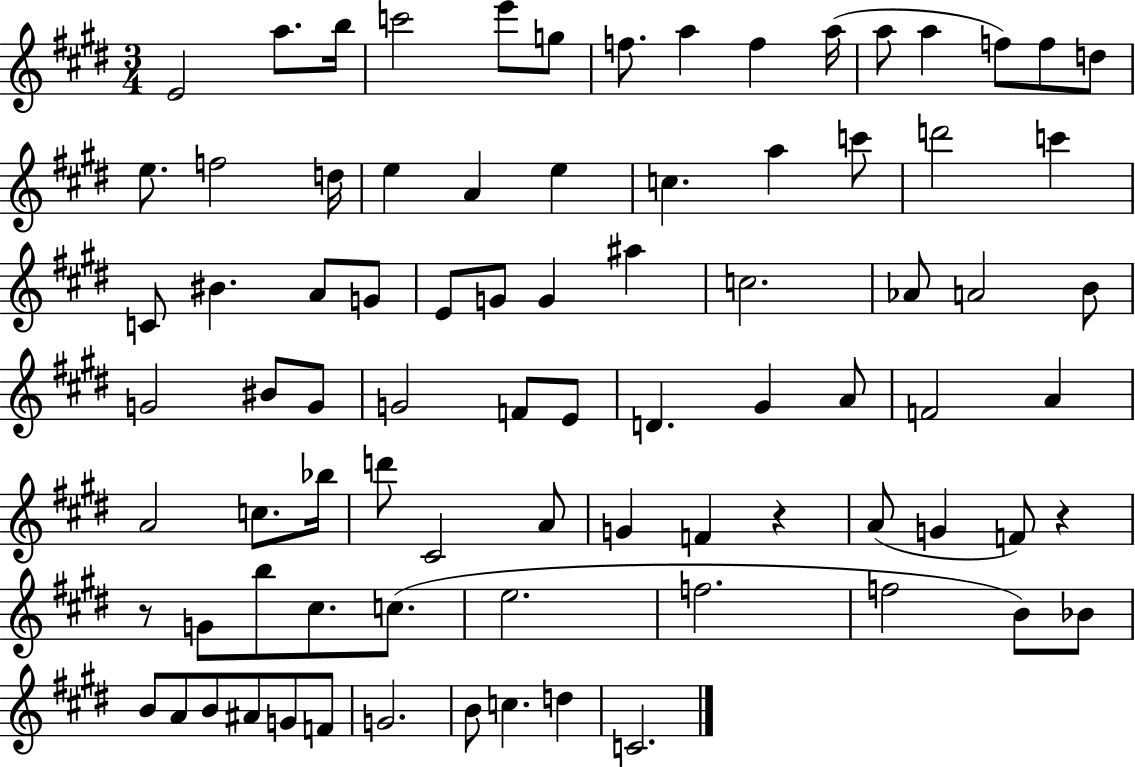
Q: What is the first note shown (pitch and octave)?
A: E4